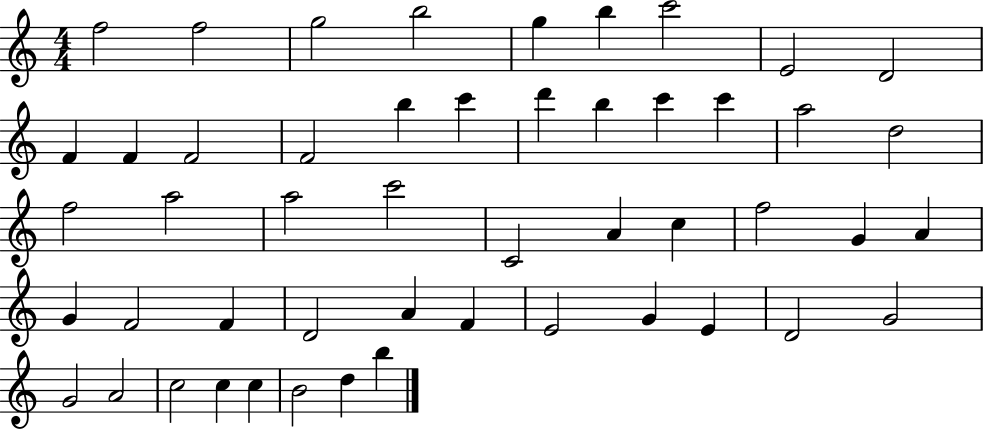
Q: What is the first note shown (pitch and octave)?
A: F5